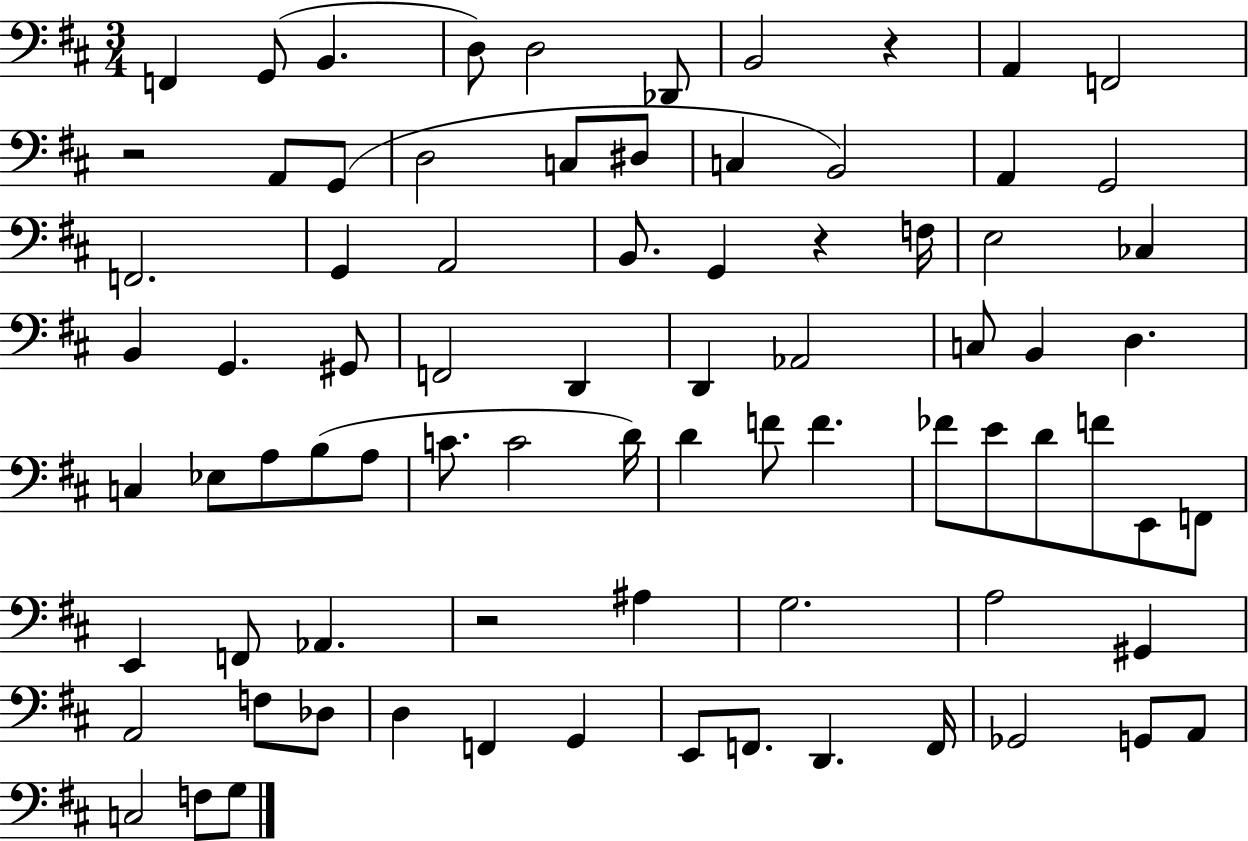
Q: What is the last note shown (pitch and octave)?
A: G3